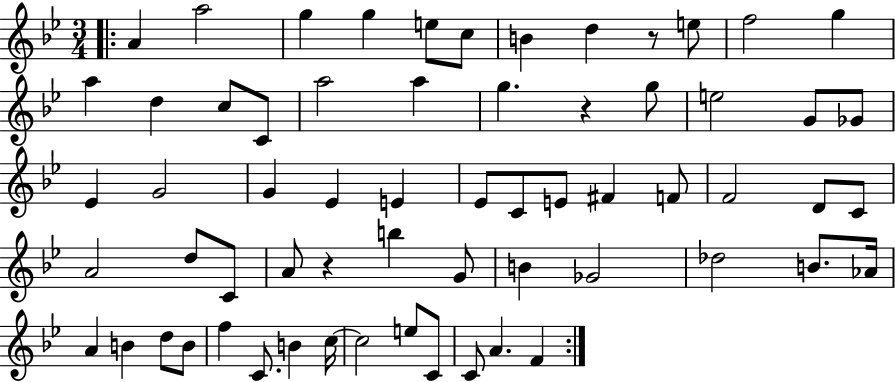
X:1
T:
M:3/4
L:1/8
K:Bb
|: A2 a4 | g2 g2 =e c | =B2 d2 z =e | f4 g2 |
a2 d2 c C | a4 a2 | g3 z2 g | =e4 G _G |
E2 G4 | G2 E2 =E2 | E C =E ^F2 =F | F4 D C |
A4 d C | A z2 =b2 G | =B2 _G4 | _d4 =B3/2 _A/2 |
A2 =B2 d =B | f2 C3/2 =B2 c/2- | c4 =e C | C A3 F2 :|